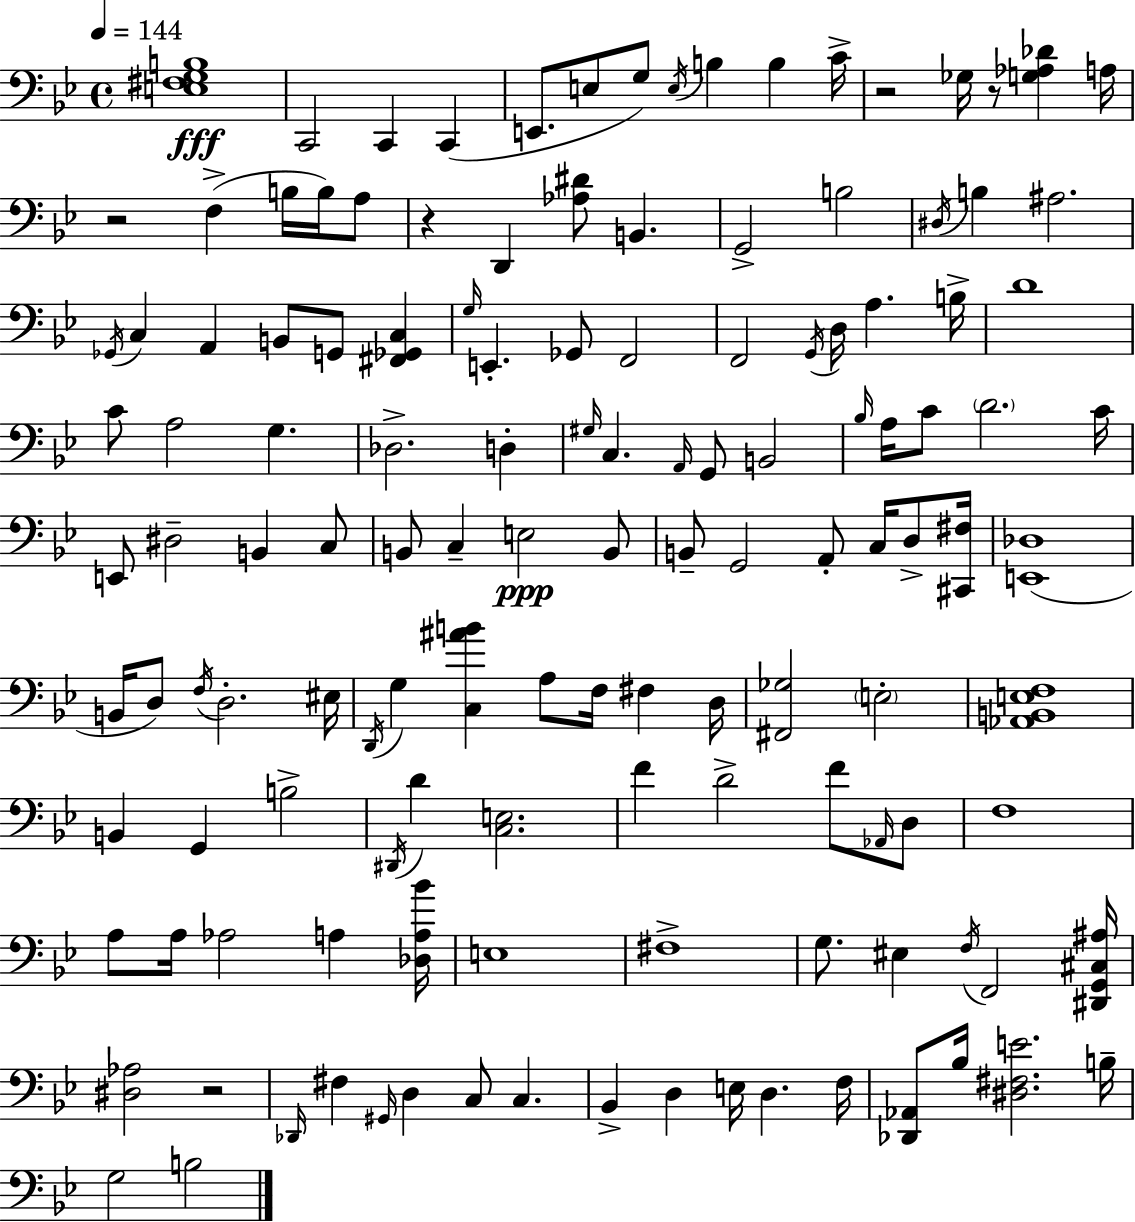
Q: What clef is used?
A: bass